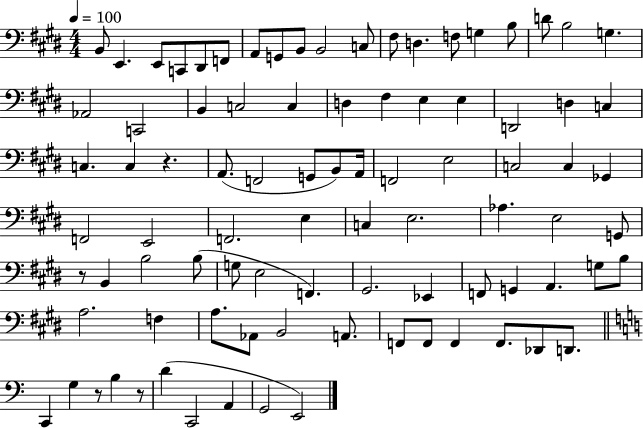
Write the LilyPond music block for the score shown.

{
  \clef bass
  \numericTimeSignature
  \time 4/4
  \key e \major
  \tempo 4 = 100
  b,8 e,4. e,8 c,8 dis,8 f,8 | a,8 g,8 b,8 b,2 c8 | fis8 d4. f8 g4 b8 | d'8 b2 g4. | \break aes,2 c,2 | b,4 c2 c4 | d4 fis4 e4 e4 | d,2 d4 c4 | \break c4. c4 r4. | a,8.( f,2 g,8 b,8) a,16 | f,2 e2 | c2 c4 ges,4 | \break f,2 e,2 | f,2. e4 | c4 e2. | aes4. e2 g,8 | \break r8 b,4 b2 b8( | g8 e2 f,4.) | gis,2. ees,4 | f,8 g,4 a,4. g8 b8 | \break a2. f4 | a8. aes,8 b,2 a,8. | f,8 f,8 f,4 f,8. des,8 d,8. | \bar "||" \break \key a \minor c,4 g4 r8 b4 r8 | d'4( c,2 a,4 | g,2 e,2) | \bar "|."
}